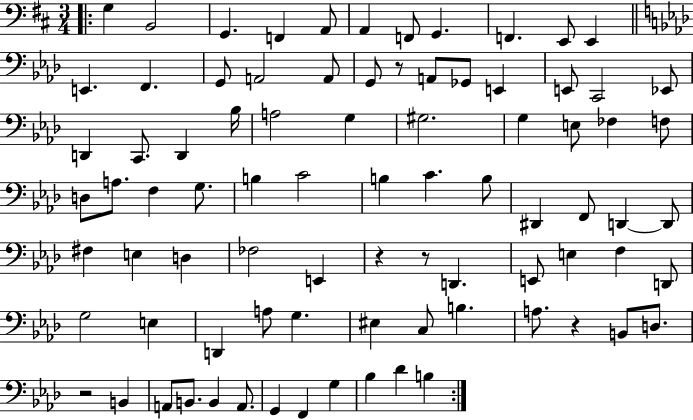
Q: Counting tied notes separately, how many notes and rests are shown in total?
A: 84